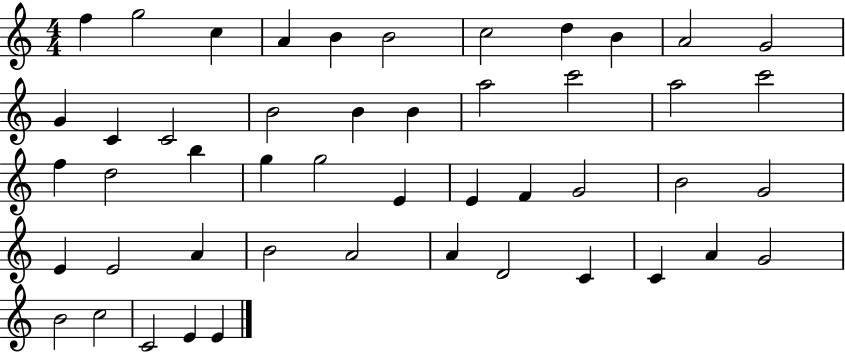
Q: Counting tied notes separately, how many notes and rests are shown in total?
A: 48